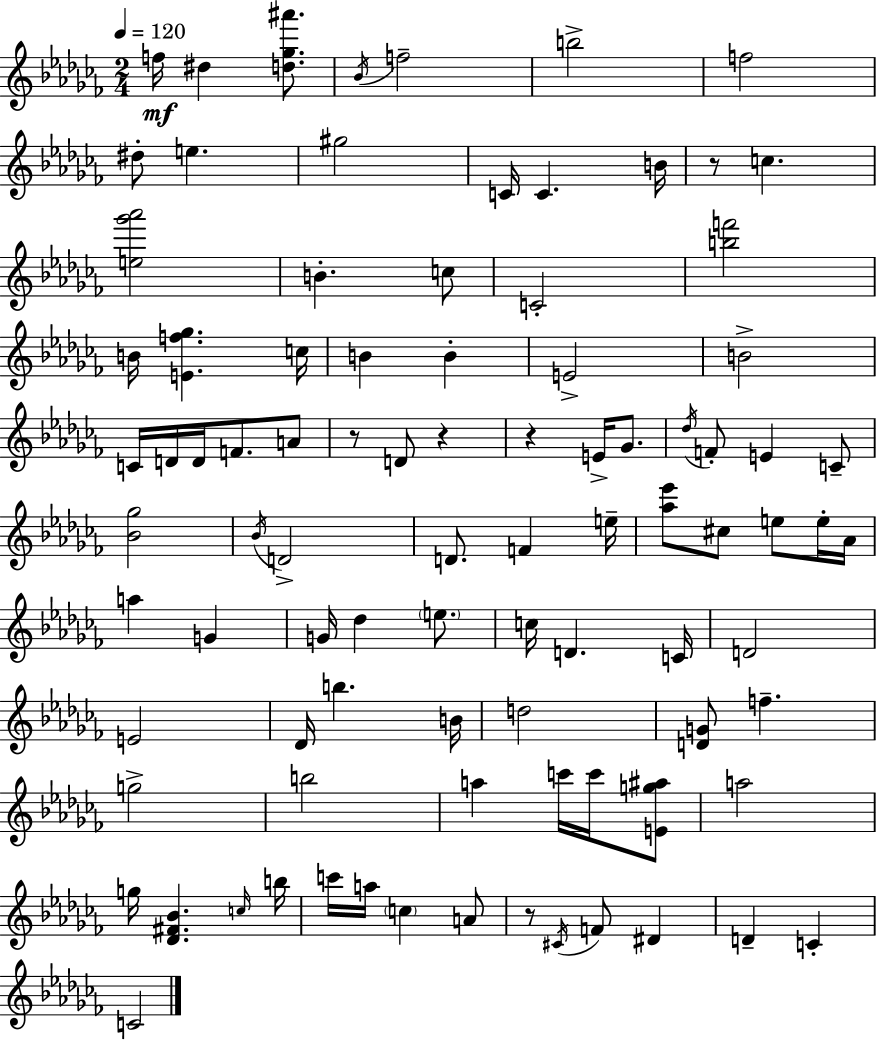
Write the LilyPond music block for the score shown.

{
  \clef treble
  \numericTimeSignature
  \time 2/4
  \key aes \minor
  \tempo 4 = 120
  f''16\mf dis''4 <d'' ges'' ais'''>8. | \acciaccatura { bes'16 } f''2-- | b''2-> | f''2 | \break dis''8-. e''4. | gis''2 | c'16 c'4. b'16 | r8 c''4. | \break <e'' ges''' aes'''>2 | b'4.-. c''8 | c'2-. | <b'' f'''>2 | \break b'16 <e' f'' ges''>4. c''16 | b'4 b'4-. | e'2-> | b'2-> | \break c'16 d'16 d'16 f'8. a'8 | r8 d'8 r4 | r4 e'16-> ges'8. | \acciaccatura { des''16 } f'8-. e'4 c'8-- | \break <bes' ges''>2 | \acciaccatura { bes'16 } d'2-> | d'8. f'4 e''16-- | <aes'' ees'''>8 cis''8 e''8 e''16-. aes'16 | \break a''4 g'4 | g'16 des''4 \parenthesize e''8. | c''16 d'4. c'16 | d'2 | \break e'2 | des'16 b''4. b'16 | d''2 | <d' g'>8 f''4.-- | \break g''2-> | b''2 | a''4 c'''16 c'''16 <e' g'' ais''>8 | a''2 | \break g''16 <des' fis' bes'>4. \grace { c''16 } b''16 | c'''16 a''16 \parenthesize c''4 a'8 | r8 \acciaccatura { cis'16 } f'8 dis'4 | d'4-- c'4-. | \break c'2 | \bar "|."
}